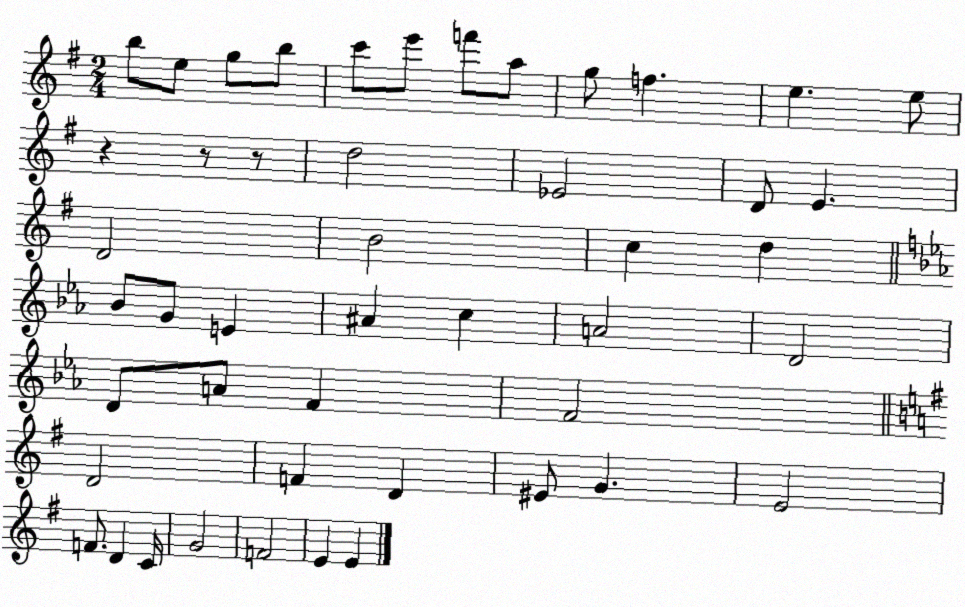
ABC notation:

X:1
T:
M:2/4
L:1/8
K:G
b e g b | c' e' =f' a | g =f3 | e3 e |
z2 z z | d4 | _E4 | D E3 |
D4 | B4 | c2 d2 ||
K:Cm
B G =E2 | ^A2 c2 | =A4 | D4 |
D =A F2 | F4 ||
K:Em
D4 | =F2 D2 | ^E G3 | E4 |
=F3/2 D2 C/2 | G4 | =F4 | E2 E2 |]